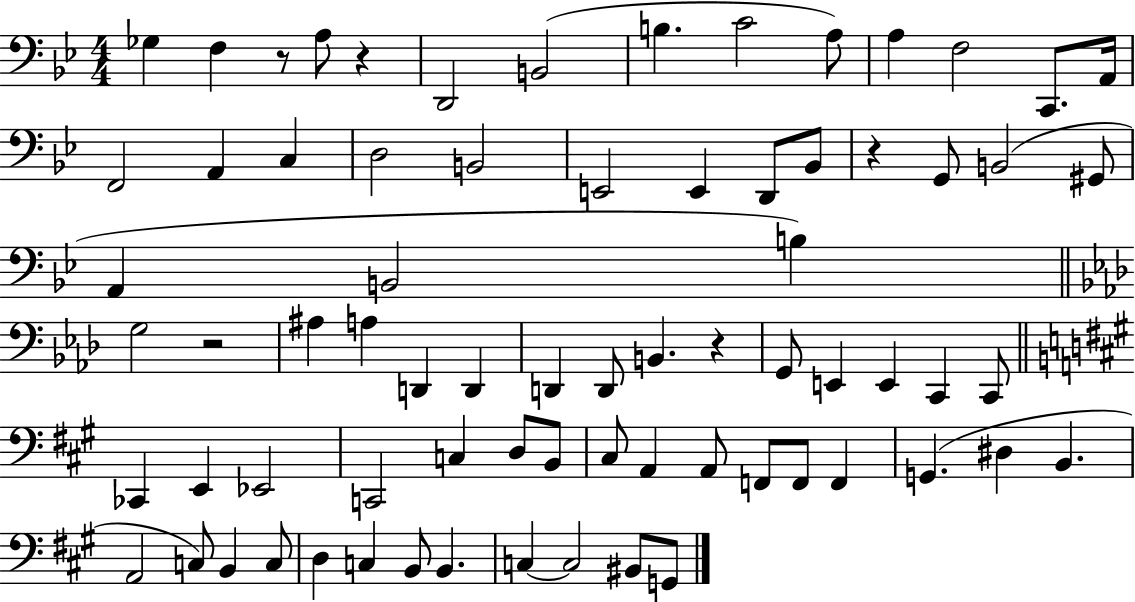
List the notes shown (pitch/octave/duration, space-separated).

Gb3/q F3/q R/e A3/e R/q D2/h B2/h B3/q. C4/h A3/e A3/q F3/h C2/e. A2/s F2/h A2/q C3/q D3/h B2/h E2/h E2/q D2/e Bb2/e R/q G2/e B2/h G#2/e A2/q B2/h B3/q G3/h R/h A#3/q A3/q D2/q D2/q D2/q D2/e B2/q. R/q G2/e E2/q E2/q C2/q C2/e Cb2/q E2/q Eb2/h C2/h C3/q D3/e B2/e C#3/e A2/q A2/e F2/e F2/e F2/q G2/q. D#3/q B2/q. A2/h C3/e B2/q C3/e D3/q C3/q B2/e B2/q. C3/q C3/h B#2/e G2/e